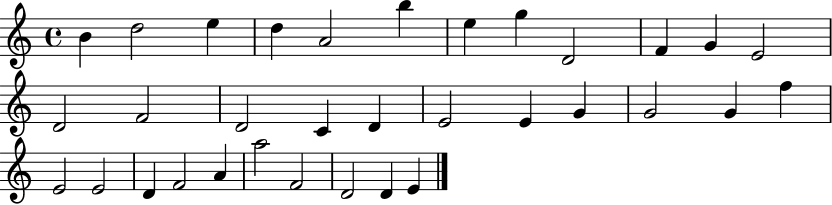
B4/q D5/h E5/q D5/q A4/h B5/q E5/q G5/q D4/h F4/q G4/q E4/h D4/h F4/h D4/h C4/q D4/q E4/h E4/q G4/q G4/h G4/q F5/q E4/h E4/h D4/q F4/h A4/q A5/h F4/h D4/h D4/q E4/q